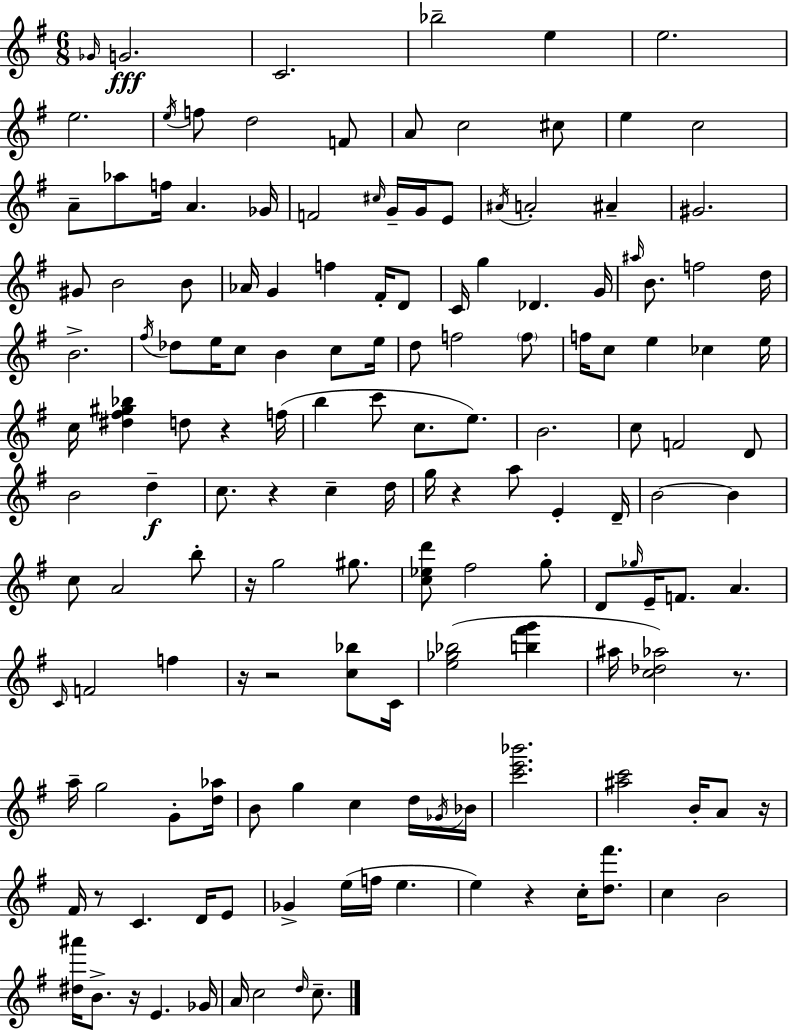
{
  \clef treble
  \numericTimeSignature
  \time 6/8
  \key g \major
  \grace { ges'16 }\fff g'2. | c'2. | bes''2-- e''4 | e''2. | \break e''2. | \acciaccatura { e''16 } f''8 d''2 f'8 | a'8 c''2 cis''8 | e''4 c''2 | \break a'8-- aes''8 f''16 a'4. ges'16 | f'2 \grace { cis''16 } g'16-- g'16 e'8 | \acciaccatura { ais'16 } a'2-. ais'4-- | gis'2. | \break gis'8 b'2 b'8 | aes'16 g'4 f''4 fis'16-. d'8 | c'16 g''4 des'4. g'16 | \grace { ais''16 } b'8. f''2 d''16 | \break b'2.-> | \acciaccatura { fis''16 } des''8 e''16 c''8 b'4 c''8 e''16 | d''8 f''2 \parenthesize f''8 | f''16 c''8 e''4 ces''4 e''16 | \break c''16 <dis'' fis'' gis'' bes''>4 d''8 r4 f''16( | b''4 c'''8 c''8. e''8.) | b'2. | c''8 f'2 d'8 | \break b'2 d''4--\f | c''8. r4 c''4-- d''16 | g''16 r4 a''8 e'4-. d'16-- | b'2~ b'4 | \break c''8 a'2 b''8-. | r16 g''2 gis''8. | <c'' ees'' d'''>8 fis''2 g''8-. | d'8 \grace { ges''16 } e'16-- f'8. a'4. | \break \grace { c'16 } f'2 f''4 | r16 r2 <c'' bes''>8 c'16 | <e'' ges'' bes''>2( <b'' fis''' g'''>4 | ais''16 <c'' des'' aes''>2) r8. | \break a''16-- g''2 g'8-. <d'' aes''>16 | b'8 g''4 c''4 d''16 \acciaccatura { ges'16 } bes'16 | <c''' e''' bes'''>2. | <ais'' c'''>2 b'16-. a'8 r16 | \break fis'16 r8 c'4. d'16 e'8 | ges'4-> e''16( f''16 e''4. | e''4) r4 c''16-. <d'' fis'''>8. | c''4 b'2 | \break <dis'' ais'''>16 b'8.-> r16 e'4. ges'16 | a'16 c''2 \grace { d''16 } c''8.-- | \bar "|."
}